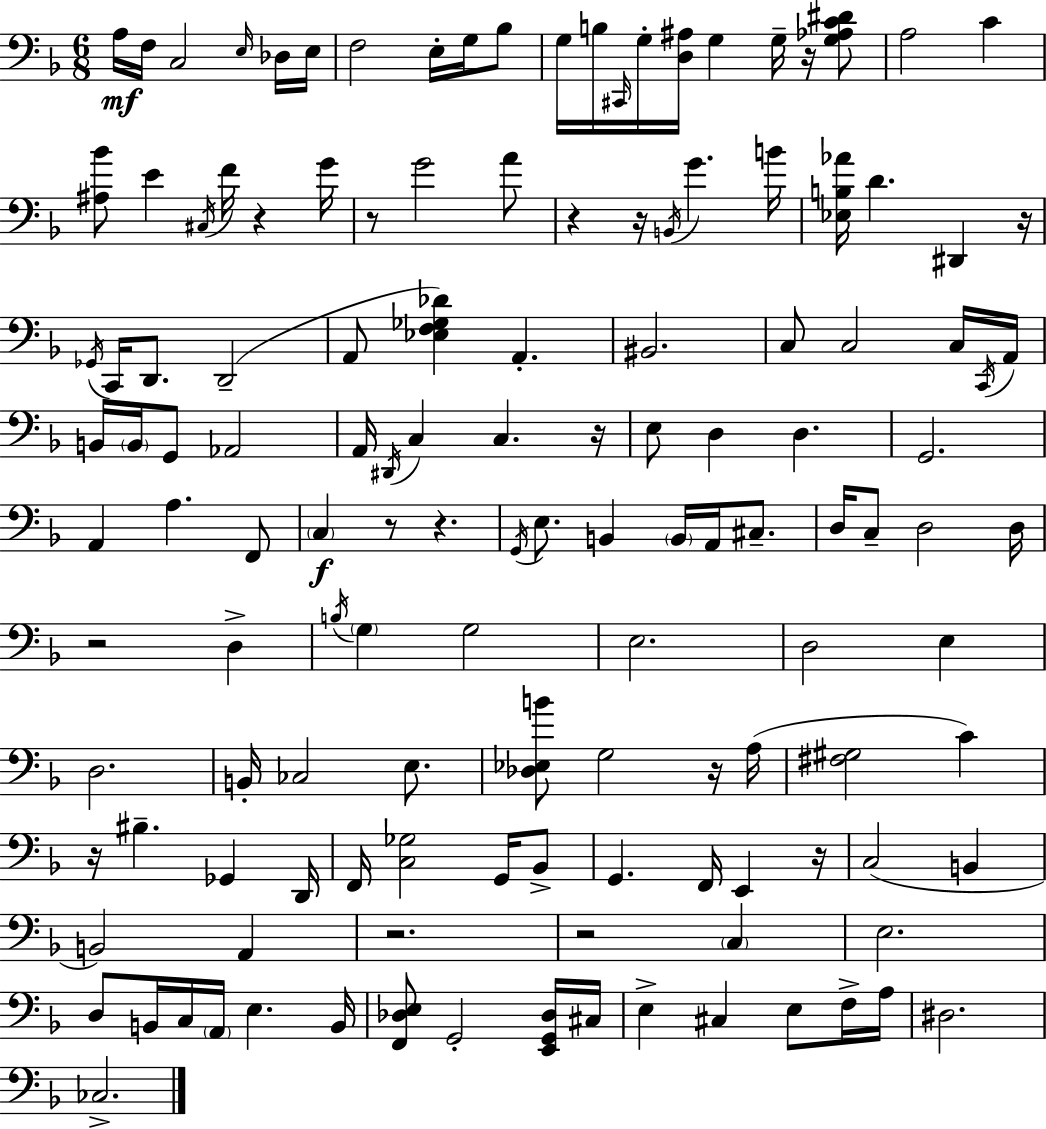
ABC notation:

X:1
T:
M:6/8
L:1/8
K:Dm clef=bass
!mf!A,/2 F,/2 C,4 {E,/2} _D,/2 E,/2 | F,4 .E,/2 G,/2 B, | G,/2 =B,/2 {^C,,/2} .G,/2 [D,^A,]/2 G,2 !tenuto!G,/2 z/2 [G,_A,=C^D] | A,4 C2 |
[^A,B] E2 {/^C,/2} F/2 z2 G/2 | z G4 A | z2 z/2 {/=B,,/2} G3 =B/2 | [_E,=B,_A]/2 D3 ^D,,2 z/2 |
{/_G,,/2} C,,/2 D,,3/2 (!tenuto!D,,4 | A,, [_E,F,_G,_D]2) .A,,3 | ^B,,6 | C, C,4 C,/2 {/C,,/2} A,,/2 |
=B,,/2 =B,,/2 G,, _A,,4 | A,,/2 {/^D,,/2} C,2 C,3 z/2 | E, D,2 D,3 | G,,6 |
A,,2 A,3 F,, | !f!C,2 z z3 | {/G,,/2} E,3/2 =B,,2 =B,,/2 A,,/2 !tenuto!^C,3/2 | D,/2 !tenuto!C, D,4 D,/2 |
z4 !accent!D,2 | {/=B,/2} G,2 G,4 | E,6 | D,4 E,2 |
D,6 | .=B,,/2 _C,4 E,3/2 | [_D,_E,=B] G,4 z/2 (A,/2 | [^F,^G,]4 C2) |
z/2 !tenuto!^B,3 _G,,2 D,,/2 | F,,/2 [C,_G,]4 =G,,/2 !accent!B,, | G,,3 F,,/2 E,,2 z/2 | (C,4 =B,,2 |
=B,,4) A,,2 | z6 | z4 C,2 | E,6 |
D, =B,,/2 C,/2 A,,/2 E,3 =B,,/2 | [F,,_D,E,] .G,,4 [E,,G,,_D,]/2 ^C,/2 | !accent!E,2 ^C,2 E, !accent!F,/2 A,/2 | ^D,6 |
!accent!_C,6 |]